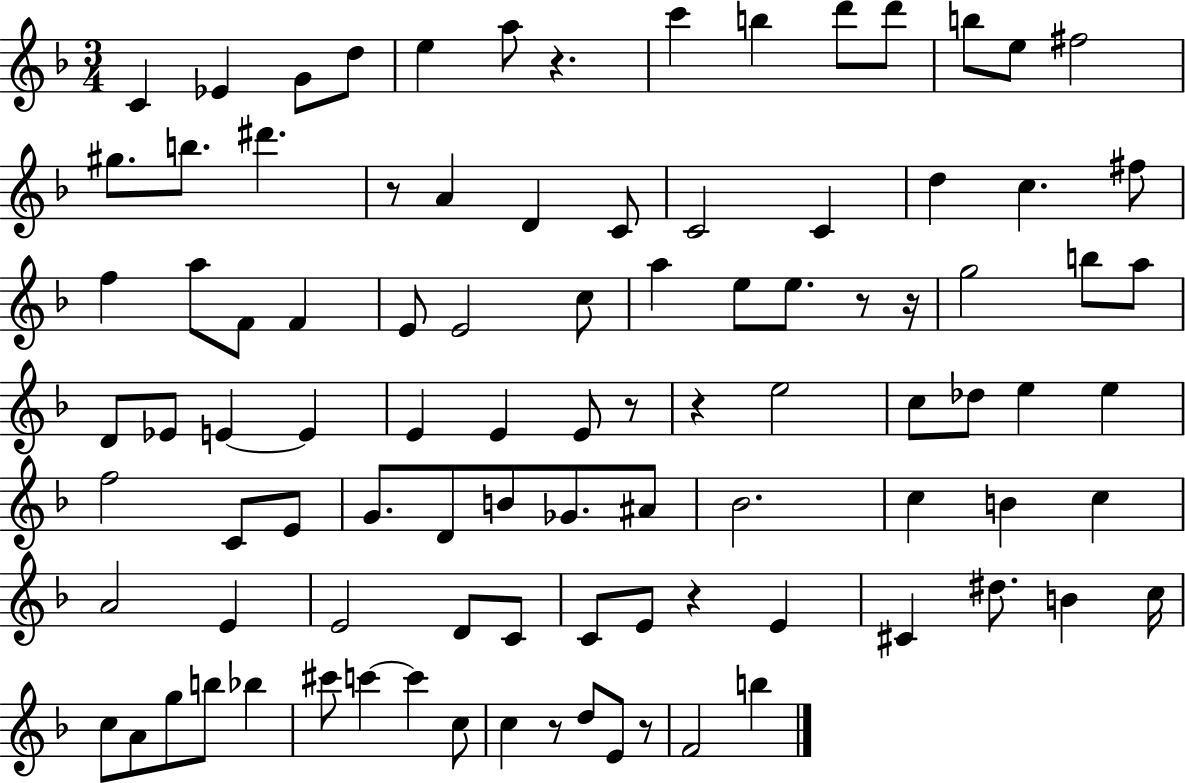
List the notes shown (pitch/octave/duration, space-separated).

C4/q Eb4/q G4/e D5/e E5/q A5/e R/q. C6/q B5/q D6/e D6/e B5/e E5/e F#5/h G#5/e. B5/e. D#6/q. R/e A4/q D4/q C4/e C4/h C4/q D5/q C5/q. F#5/e F5/q A5/e F4/e F4/q E4/e E4/h C5/e A5/q E5/e E5/e. R/e R/s G5/h B5/e A5/e D4/e Eb4/e E4/q E4/q E4/q E4/q E4/e R/e R/q E5/h C5/e Db5/e E5/q E5/q F5/h C4/e E4/e G4/e. D4/e B4/e Gb4/e. A#4/e Bb4/h. C5/q B4/q C5/q A4/h E4/q E4/h D4/e C4/e C4/e E4/e R/q E4/q C#4/q D#5/e. B4/q C5/s C5/e A4/e G5/e B5/e Bb5/q C#6/e C6/q C6/q C5/e C5/q R/e D5/e E4/e R/e F4/h B5/q